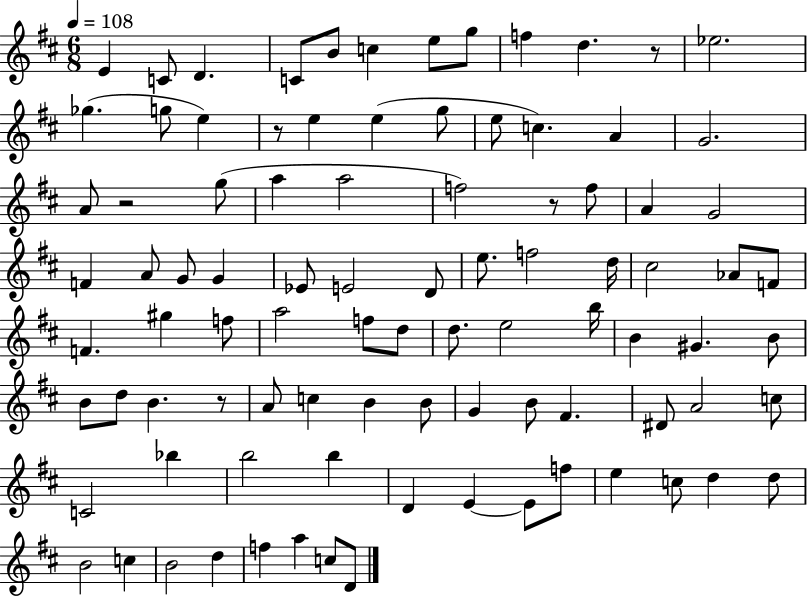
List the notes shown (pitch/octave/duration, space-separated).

E4/q C4/e D4/q. C4/e B4/e C5/q E5/e G5/e F5/q D5/q. R/e Eb5/h. Gb5/q. G5/e E5/q R/e E5/q E5/q G5/e E5/e C5/q. A4/q G4/h. A4/e R/h G5/e A5/q A5/h F5/h R/e F5/e A4/q G4/h F4/q A4/e G4/e G4/q Eb4/e E4/h D4/e E5/e. F5/h D5/s C#5/h Ab4/e F4/e F4/q. G#5/q F5/e A5/h F5/e D5/e D5/e. E5/h B5/s B4/q G#4/q. B4/e B4/e D5/e B4/q. R/e A4/e C5/q B4/q B4/e G4/q B4/e F#4/q. D#4/e A4/h C5/e C4/h Bb5/q B5/h B5/q D4/q E4/q E4/e F5/e E5/q C5/e D5/q D5/e B4/h C5/q B4/h D5/q F5/q A5/q C5/e D4/e